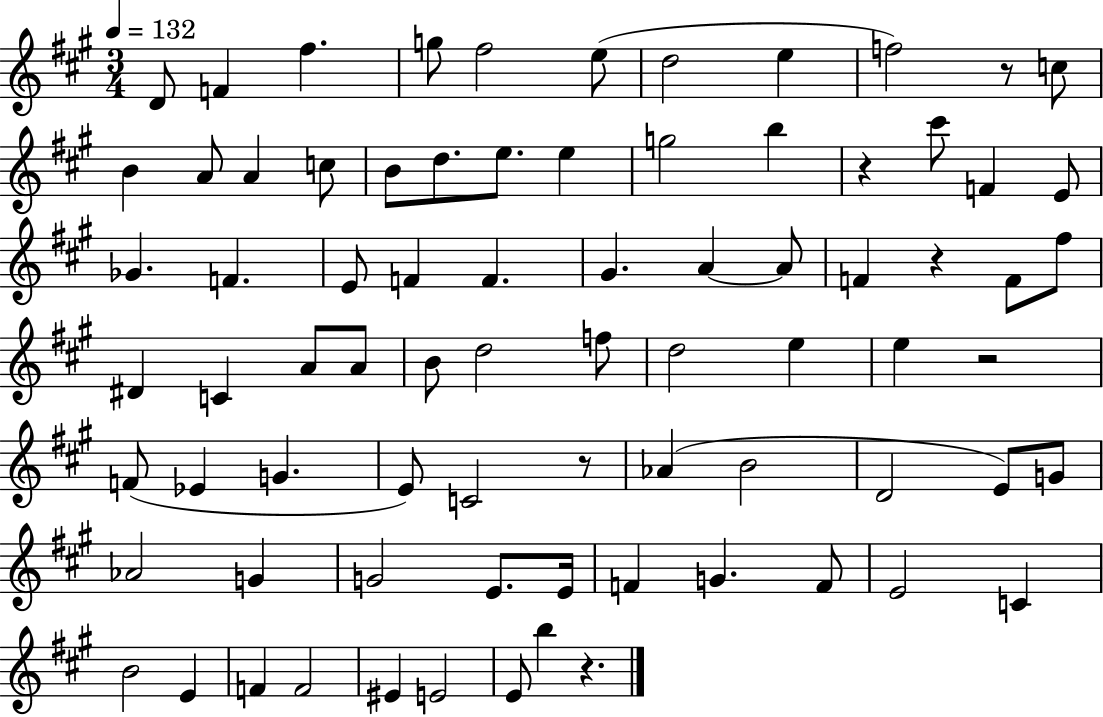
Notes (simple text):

D4/e F4/q F#5/q. G5/e F#5/h E5/e D5/h E5/q F5/h R/e C5/e B4/q A4/e A4/q C5/e B4/e D5/e. E5/e. E5/q G5/h B5/q R/q C#6/e F4/q E4/e Gb4/q. F4/q. E4/e F4/q F4/q. G#4/q. A4/q A4/e F4/q R/q F4/e F#5/e D#4/q C4/q A4/e A4/e B4/e D5/h F5/e D5/h E5/q E5/q R/h F4/e Eb4/q G4/q. E4/e C4/h R/e Ab4/q B4/h D4/h E4/e G4/e Ab4/h G4/q G4/h E4/e. E4/s F4/q G4/q. F4/e E4/h C4/q B4/h E4/q F4/q F4/h E#4/q E4/h E4/e B5/q R/q.